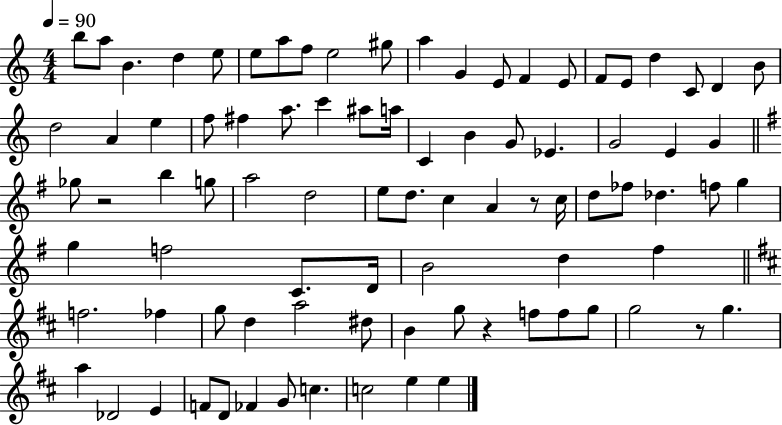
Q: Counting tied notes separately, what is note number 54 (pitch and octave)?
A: F5